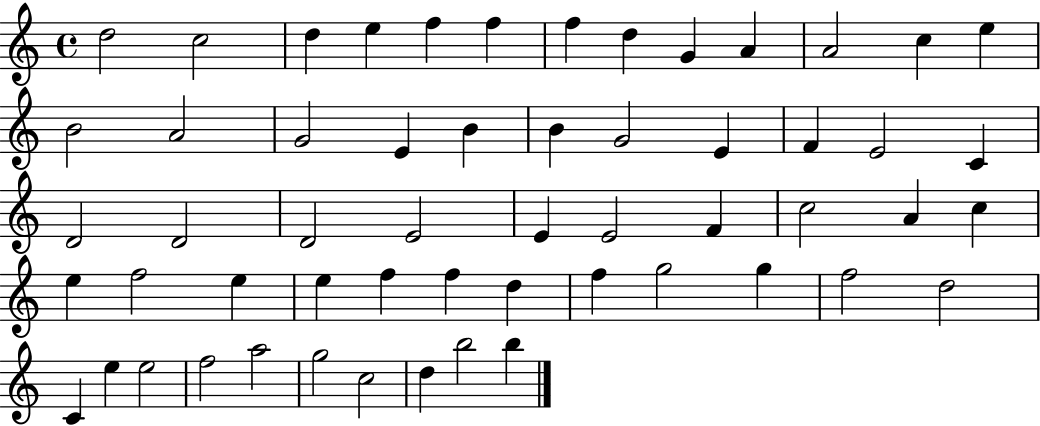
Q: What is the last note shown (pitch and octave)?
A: B5